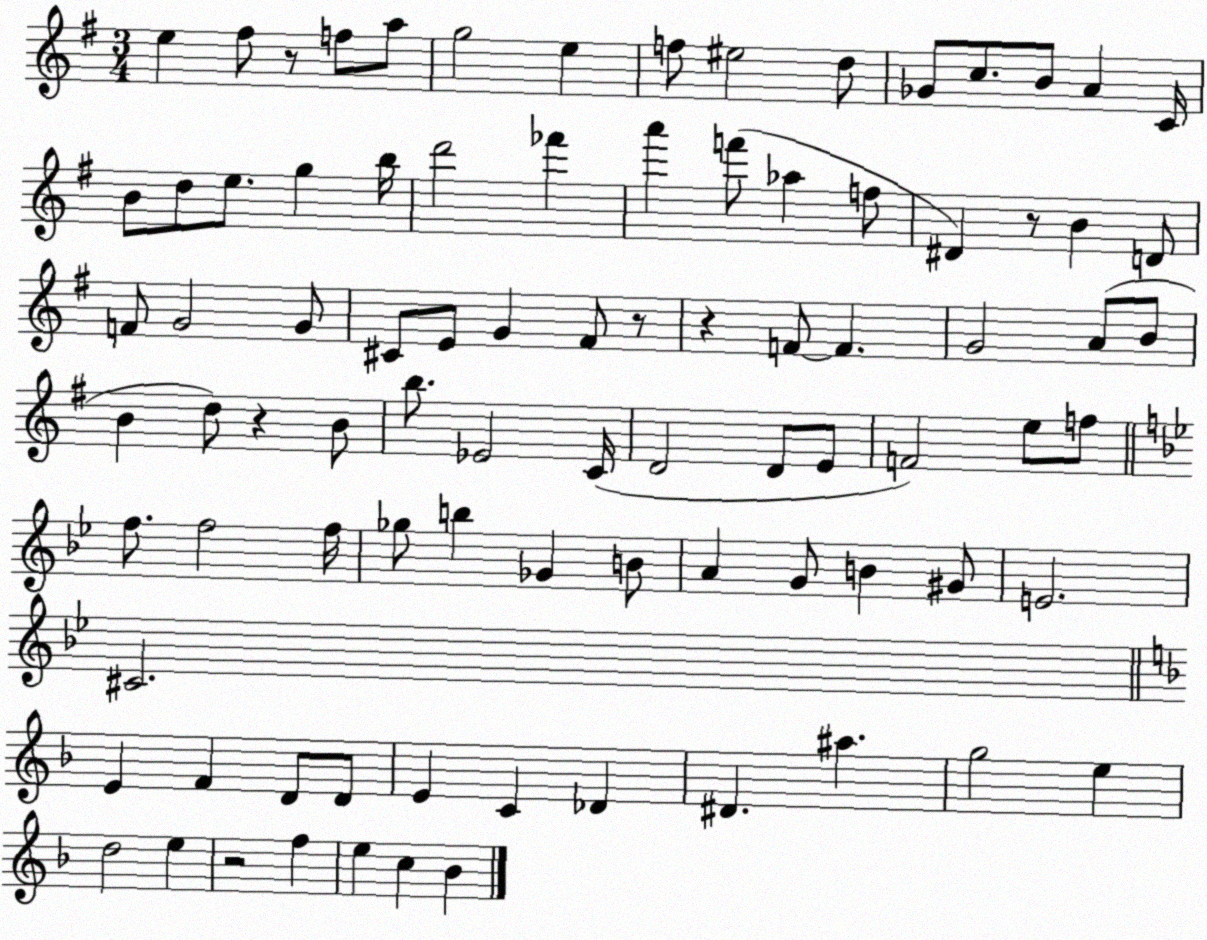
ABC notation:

X:1
T:
M:3/4
L:1/8
K:G
e2 f z =f a | g4 e2 | =f ^e4 d | _G c3/2 B A2 C/2 |
B d e3/2 g2 b/2 | d'4 _f'2 | a'2 (=f' _a2 =f | ^D2) z B2 =D |
=F G4 G | ^C E G2 F z | z2 =F- =F3 | G4 (A B |
B2 d) z2 B | b3/2 _E4 (C/2 | D4 D E | =F4) e =f ||
K:Bb
f3/2 f4 f/2 | _g =b2 _G2 =B | A2 G =B2 ^G | =E6 |
^C6 ||
K:F
E2 F2 D D | E2 C2 _D2 | ^D3 ^a3 | g4 e2 |
d4 e2 | z4 f2 | e2 c2 B2 |]